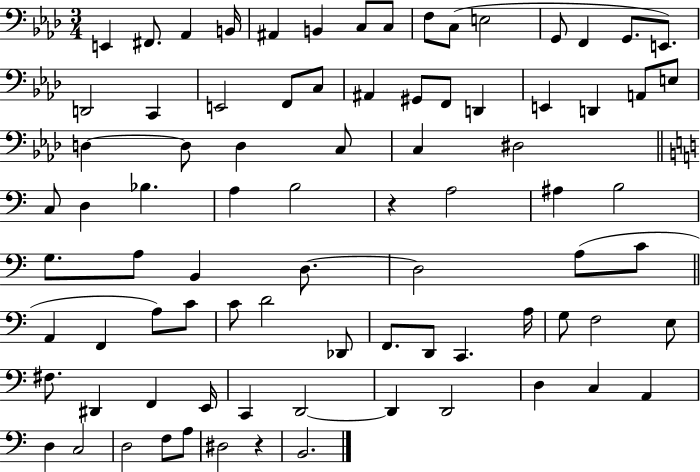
E2/q F#2/e. Ab2/q B2/s A#2/q B2/q C3/e C3/e F3/e C3/e E3/h G2/e F2/q G2/e. E2/e. D2/h C2/q E2/h F2/e C3/e A#2/q G#2/e F2/e D2/q E2/q D2/q A2/e E3/e D3/q D3/e D3/q C3/e C3/q D#3/h C3/e D3/q Bb3/q. A3/q B3/h R/q A3/h A#3/q B3/h G3/e. A3/e B2/q D3/e. D3/h A3/e C4/e A2/q F2/q A3/e C4/e C4/e D4/h Db2/e F2/e. D2/e C2/q. A3/s G3/e F3/h E3/e F#3/e. D#2/q F2/q E2/s C2/q D2/h D2/q D2/h D3/q C3/q A2/q D3/q C3/h D3/h F3/e A3/e D#3/h R/q B2/h.